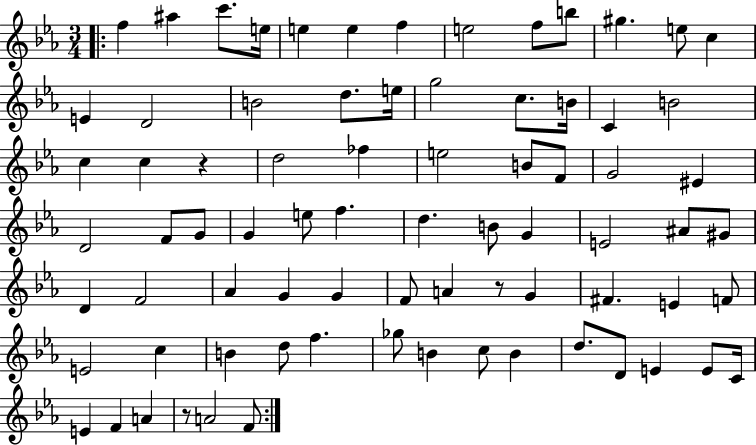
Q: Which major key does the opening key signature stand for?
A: Eb major